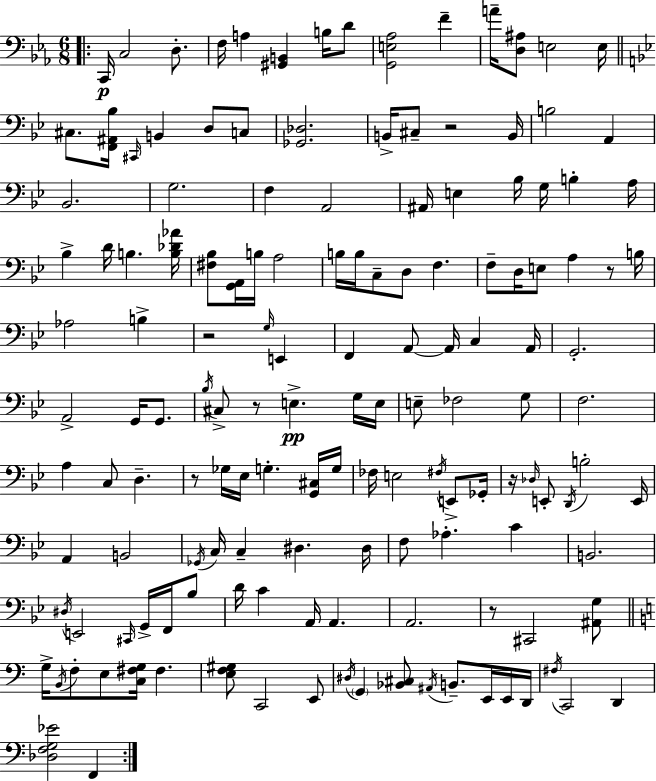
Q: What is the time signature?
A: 6/8